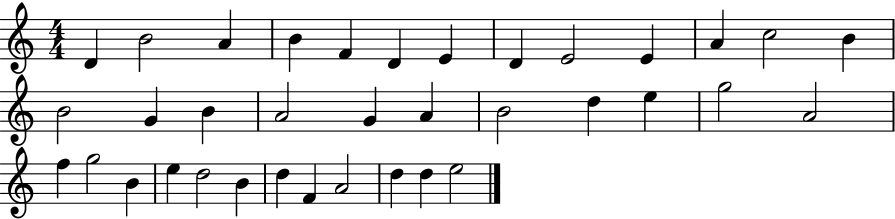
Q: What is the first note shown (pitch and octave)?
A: D4